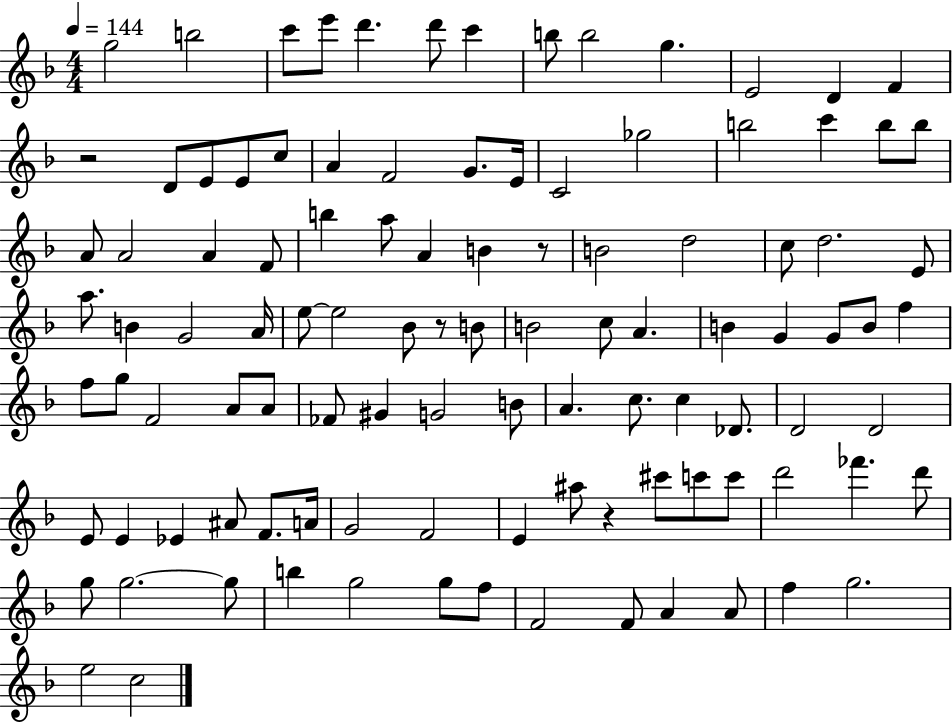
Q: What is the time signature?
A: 4/4